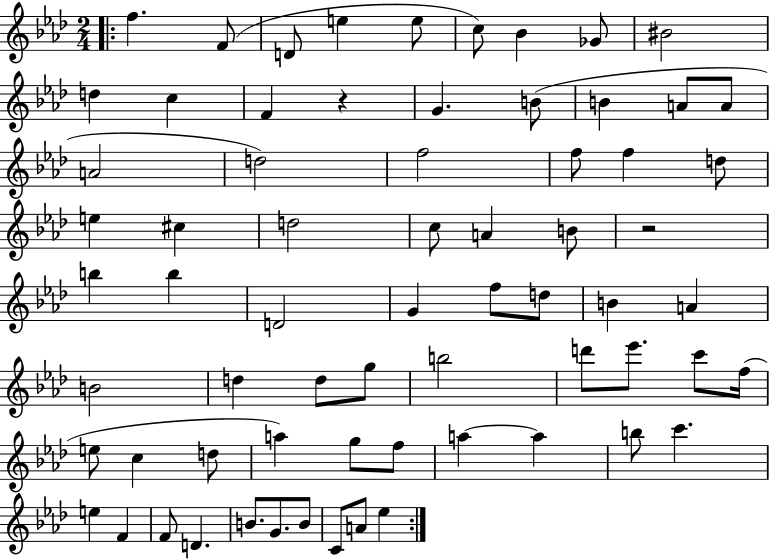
{
  \clef treble
  \numericTimeSignature
  \time 2/4
  \key aes \major
  \repeat volta 2 { \bar ".|:" f''4. f'8( | d'8 e''4 e''8 | c''8) bes'4 ges'8 | bis'2 | \break d''4 c''4 | f'4 r4 | g'4. b'8( | b'4 a'8 a'8 | \break a'2 | d''2) | f''2 | f''8 f''4 d''8 | \break e''4 cis''4 | d''2 | c''8 a'4 b'8 | r2 | \break b''4 b''4 | d'2 | g'4 f''8 d''8 | b'4 a'4 | \break b'2 | d''4 d''8 g''8 | b''2 | d'''8 ees'''8. c'''8 f''16( | \break e''8 c''4 d''8 | a''4) g''8 f''8 | a''4~ a''4 | b''8 c'''4. | \break e''4 f'4 | f'8 d'4. | b'8. g'8. b'8 | c'8 a'8 ees''4 | \break }
}